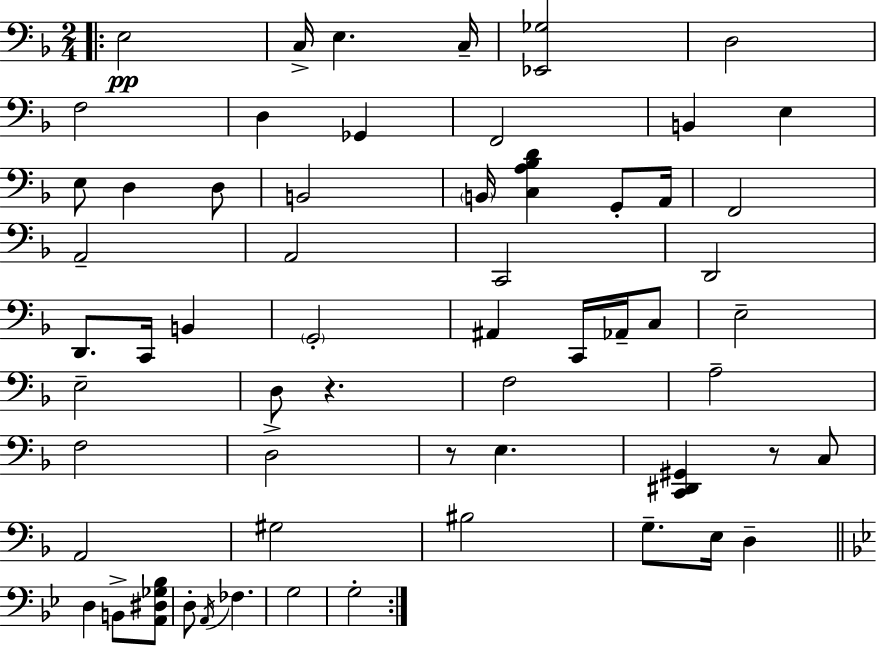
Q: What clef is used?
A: bass